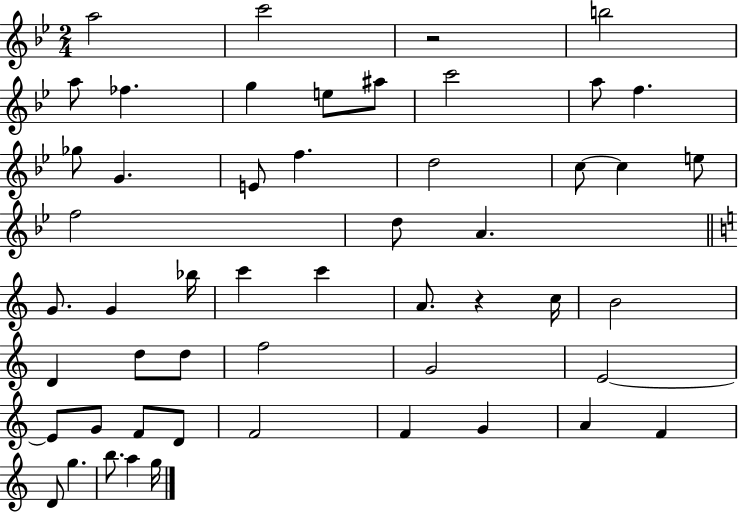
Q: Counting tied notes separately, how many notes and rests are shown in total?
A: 52